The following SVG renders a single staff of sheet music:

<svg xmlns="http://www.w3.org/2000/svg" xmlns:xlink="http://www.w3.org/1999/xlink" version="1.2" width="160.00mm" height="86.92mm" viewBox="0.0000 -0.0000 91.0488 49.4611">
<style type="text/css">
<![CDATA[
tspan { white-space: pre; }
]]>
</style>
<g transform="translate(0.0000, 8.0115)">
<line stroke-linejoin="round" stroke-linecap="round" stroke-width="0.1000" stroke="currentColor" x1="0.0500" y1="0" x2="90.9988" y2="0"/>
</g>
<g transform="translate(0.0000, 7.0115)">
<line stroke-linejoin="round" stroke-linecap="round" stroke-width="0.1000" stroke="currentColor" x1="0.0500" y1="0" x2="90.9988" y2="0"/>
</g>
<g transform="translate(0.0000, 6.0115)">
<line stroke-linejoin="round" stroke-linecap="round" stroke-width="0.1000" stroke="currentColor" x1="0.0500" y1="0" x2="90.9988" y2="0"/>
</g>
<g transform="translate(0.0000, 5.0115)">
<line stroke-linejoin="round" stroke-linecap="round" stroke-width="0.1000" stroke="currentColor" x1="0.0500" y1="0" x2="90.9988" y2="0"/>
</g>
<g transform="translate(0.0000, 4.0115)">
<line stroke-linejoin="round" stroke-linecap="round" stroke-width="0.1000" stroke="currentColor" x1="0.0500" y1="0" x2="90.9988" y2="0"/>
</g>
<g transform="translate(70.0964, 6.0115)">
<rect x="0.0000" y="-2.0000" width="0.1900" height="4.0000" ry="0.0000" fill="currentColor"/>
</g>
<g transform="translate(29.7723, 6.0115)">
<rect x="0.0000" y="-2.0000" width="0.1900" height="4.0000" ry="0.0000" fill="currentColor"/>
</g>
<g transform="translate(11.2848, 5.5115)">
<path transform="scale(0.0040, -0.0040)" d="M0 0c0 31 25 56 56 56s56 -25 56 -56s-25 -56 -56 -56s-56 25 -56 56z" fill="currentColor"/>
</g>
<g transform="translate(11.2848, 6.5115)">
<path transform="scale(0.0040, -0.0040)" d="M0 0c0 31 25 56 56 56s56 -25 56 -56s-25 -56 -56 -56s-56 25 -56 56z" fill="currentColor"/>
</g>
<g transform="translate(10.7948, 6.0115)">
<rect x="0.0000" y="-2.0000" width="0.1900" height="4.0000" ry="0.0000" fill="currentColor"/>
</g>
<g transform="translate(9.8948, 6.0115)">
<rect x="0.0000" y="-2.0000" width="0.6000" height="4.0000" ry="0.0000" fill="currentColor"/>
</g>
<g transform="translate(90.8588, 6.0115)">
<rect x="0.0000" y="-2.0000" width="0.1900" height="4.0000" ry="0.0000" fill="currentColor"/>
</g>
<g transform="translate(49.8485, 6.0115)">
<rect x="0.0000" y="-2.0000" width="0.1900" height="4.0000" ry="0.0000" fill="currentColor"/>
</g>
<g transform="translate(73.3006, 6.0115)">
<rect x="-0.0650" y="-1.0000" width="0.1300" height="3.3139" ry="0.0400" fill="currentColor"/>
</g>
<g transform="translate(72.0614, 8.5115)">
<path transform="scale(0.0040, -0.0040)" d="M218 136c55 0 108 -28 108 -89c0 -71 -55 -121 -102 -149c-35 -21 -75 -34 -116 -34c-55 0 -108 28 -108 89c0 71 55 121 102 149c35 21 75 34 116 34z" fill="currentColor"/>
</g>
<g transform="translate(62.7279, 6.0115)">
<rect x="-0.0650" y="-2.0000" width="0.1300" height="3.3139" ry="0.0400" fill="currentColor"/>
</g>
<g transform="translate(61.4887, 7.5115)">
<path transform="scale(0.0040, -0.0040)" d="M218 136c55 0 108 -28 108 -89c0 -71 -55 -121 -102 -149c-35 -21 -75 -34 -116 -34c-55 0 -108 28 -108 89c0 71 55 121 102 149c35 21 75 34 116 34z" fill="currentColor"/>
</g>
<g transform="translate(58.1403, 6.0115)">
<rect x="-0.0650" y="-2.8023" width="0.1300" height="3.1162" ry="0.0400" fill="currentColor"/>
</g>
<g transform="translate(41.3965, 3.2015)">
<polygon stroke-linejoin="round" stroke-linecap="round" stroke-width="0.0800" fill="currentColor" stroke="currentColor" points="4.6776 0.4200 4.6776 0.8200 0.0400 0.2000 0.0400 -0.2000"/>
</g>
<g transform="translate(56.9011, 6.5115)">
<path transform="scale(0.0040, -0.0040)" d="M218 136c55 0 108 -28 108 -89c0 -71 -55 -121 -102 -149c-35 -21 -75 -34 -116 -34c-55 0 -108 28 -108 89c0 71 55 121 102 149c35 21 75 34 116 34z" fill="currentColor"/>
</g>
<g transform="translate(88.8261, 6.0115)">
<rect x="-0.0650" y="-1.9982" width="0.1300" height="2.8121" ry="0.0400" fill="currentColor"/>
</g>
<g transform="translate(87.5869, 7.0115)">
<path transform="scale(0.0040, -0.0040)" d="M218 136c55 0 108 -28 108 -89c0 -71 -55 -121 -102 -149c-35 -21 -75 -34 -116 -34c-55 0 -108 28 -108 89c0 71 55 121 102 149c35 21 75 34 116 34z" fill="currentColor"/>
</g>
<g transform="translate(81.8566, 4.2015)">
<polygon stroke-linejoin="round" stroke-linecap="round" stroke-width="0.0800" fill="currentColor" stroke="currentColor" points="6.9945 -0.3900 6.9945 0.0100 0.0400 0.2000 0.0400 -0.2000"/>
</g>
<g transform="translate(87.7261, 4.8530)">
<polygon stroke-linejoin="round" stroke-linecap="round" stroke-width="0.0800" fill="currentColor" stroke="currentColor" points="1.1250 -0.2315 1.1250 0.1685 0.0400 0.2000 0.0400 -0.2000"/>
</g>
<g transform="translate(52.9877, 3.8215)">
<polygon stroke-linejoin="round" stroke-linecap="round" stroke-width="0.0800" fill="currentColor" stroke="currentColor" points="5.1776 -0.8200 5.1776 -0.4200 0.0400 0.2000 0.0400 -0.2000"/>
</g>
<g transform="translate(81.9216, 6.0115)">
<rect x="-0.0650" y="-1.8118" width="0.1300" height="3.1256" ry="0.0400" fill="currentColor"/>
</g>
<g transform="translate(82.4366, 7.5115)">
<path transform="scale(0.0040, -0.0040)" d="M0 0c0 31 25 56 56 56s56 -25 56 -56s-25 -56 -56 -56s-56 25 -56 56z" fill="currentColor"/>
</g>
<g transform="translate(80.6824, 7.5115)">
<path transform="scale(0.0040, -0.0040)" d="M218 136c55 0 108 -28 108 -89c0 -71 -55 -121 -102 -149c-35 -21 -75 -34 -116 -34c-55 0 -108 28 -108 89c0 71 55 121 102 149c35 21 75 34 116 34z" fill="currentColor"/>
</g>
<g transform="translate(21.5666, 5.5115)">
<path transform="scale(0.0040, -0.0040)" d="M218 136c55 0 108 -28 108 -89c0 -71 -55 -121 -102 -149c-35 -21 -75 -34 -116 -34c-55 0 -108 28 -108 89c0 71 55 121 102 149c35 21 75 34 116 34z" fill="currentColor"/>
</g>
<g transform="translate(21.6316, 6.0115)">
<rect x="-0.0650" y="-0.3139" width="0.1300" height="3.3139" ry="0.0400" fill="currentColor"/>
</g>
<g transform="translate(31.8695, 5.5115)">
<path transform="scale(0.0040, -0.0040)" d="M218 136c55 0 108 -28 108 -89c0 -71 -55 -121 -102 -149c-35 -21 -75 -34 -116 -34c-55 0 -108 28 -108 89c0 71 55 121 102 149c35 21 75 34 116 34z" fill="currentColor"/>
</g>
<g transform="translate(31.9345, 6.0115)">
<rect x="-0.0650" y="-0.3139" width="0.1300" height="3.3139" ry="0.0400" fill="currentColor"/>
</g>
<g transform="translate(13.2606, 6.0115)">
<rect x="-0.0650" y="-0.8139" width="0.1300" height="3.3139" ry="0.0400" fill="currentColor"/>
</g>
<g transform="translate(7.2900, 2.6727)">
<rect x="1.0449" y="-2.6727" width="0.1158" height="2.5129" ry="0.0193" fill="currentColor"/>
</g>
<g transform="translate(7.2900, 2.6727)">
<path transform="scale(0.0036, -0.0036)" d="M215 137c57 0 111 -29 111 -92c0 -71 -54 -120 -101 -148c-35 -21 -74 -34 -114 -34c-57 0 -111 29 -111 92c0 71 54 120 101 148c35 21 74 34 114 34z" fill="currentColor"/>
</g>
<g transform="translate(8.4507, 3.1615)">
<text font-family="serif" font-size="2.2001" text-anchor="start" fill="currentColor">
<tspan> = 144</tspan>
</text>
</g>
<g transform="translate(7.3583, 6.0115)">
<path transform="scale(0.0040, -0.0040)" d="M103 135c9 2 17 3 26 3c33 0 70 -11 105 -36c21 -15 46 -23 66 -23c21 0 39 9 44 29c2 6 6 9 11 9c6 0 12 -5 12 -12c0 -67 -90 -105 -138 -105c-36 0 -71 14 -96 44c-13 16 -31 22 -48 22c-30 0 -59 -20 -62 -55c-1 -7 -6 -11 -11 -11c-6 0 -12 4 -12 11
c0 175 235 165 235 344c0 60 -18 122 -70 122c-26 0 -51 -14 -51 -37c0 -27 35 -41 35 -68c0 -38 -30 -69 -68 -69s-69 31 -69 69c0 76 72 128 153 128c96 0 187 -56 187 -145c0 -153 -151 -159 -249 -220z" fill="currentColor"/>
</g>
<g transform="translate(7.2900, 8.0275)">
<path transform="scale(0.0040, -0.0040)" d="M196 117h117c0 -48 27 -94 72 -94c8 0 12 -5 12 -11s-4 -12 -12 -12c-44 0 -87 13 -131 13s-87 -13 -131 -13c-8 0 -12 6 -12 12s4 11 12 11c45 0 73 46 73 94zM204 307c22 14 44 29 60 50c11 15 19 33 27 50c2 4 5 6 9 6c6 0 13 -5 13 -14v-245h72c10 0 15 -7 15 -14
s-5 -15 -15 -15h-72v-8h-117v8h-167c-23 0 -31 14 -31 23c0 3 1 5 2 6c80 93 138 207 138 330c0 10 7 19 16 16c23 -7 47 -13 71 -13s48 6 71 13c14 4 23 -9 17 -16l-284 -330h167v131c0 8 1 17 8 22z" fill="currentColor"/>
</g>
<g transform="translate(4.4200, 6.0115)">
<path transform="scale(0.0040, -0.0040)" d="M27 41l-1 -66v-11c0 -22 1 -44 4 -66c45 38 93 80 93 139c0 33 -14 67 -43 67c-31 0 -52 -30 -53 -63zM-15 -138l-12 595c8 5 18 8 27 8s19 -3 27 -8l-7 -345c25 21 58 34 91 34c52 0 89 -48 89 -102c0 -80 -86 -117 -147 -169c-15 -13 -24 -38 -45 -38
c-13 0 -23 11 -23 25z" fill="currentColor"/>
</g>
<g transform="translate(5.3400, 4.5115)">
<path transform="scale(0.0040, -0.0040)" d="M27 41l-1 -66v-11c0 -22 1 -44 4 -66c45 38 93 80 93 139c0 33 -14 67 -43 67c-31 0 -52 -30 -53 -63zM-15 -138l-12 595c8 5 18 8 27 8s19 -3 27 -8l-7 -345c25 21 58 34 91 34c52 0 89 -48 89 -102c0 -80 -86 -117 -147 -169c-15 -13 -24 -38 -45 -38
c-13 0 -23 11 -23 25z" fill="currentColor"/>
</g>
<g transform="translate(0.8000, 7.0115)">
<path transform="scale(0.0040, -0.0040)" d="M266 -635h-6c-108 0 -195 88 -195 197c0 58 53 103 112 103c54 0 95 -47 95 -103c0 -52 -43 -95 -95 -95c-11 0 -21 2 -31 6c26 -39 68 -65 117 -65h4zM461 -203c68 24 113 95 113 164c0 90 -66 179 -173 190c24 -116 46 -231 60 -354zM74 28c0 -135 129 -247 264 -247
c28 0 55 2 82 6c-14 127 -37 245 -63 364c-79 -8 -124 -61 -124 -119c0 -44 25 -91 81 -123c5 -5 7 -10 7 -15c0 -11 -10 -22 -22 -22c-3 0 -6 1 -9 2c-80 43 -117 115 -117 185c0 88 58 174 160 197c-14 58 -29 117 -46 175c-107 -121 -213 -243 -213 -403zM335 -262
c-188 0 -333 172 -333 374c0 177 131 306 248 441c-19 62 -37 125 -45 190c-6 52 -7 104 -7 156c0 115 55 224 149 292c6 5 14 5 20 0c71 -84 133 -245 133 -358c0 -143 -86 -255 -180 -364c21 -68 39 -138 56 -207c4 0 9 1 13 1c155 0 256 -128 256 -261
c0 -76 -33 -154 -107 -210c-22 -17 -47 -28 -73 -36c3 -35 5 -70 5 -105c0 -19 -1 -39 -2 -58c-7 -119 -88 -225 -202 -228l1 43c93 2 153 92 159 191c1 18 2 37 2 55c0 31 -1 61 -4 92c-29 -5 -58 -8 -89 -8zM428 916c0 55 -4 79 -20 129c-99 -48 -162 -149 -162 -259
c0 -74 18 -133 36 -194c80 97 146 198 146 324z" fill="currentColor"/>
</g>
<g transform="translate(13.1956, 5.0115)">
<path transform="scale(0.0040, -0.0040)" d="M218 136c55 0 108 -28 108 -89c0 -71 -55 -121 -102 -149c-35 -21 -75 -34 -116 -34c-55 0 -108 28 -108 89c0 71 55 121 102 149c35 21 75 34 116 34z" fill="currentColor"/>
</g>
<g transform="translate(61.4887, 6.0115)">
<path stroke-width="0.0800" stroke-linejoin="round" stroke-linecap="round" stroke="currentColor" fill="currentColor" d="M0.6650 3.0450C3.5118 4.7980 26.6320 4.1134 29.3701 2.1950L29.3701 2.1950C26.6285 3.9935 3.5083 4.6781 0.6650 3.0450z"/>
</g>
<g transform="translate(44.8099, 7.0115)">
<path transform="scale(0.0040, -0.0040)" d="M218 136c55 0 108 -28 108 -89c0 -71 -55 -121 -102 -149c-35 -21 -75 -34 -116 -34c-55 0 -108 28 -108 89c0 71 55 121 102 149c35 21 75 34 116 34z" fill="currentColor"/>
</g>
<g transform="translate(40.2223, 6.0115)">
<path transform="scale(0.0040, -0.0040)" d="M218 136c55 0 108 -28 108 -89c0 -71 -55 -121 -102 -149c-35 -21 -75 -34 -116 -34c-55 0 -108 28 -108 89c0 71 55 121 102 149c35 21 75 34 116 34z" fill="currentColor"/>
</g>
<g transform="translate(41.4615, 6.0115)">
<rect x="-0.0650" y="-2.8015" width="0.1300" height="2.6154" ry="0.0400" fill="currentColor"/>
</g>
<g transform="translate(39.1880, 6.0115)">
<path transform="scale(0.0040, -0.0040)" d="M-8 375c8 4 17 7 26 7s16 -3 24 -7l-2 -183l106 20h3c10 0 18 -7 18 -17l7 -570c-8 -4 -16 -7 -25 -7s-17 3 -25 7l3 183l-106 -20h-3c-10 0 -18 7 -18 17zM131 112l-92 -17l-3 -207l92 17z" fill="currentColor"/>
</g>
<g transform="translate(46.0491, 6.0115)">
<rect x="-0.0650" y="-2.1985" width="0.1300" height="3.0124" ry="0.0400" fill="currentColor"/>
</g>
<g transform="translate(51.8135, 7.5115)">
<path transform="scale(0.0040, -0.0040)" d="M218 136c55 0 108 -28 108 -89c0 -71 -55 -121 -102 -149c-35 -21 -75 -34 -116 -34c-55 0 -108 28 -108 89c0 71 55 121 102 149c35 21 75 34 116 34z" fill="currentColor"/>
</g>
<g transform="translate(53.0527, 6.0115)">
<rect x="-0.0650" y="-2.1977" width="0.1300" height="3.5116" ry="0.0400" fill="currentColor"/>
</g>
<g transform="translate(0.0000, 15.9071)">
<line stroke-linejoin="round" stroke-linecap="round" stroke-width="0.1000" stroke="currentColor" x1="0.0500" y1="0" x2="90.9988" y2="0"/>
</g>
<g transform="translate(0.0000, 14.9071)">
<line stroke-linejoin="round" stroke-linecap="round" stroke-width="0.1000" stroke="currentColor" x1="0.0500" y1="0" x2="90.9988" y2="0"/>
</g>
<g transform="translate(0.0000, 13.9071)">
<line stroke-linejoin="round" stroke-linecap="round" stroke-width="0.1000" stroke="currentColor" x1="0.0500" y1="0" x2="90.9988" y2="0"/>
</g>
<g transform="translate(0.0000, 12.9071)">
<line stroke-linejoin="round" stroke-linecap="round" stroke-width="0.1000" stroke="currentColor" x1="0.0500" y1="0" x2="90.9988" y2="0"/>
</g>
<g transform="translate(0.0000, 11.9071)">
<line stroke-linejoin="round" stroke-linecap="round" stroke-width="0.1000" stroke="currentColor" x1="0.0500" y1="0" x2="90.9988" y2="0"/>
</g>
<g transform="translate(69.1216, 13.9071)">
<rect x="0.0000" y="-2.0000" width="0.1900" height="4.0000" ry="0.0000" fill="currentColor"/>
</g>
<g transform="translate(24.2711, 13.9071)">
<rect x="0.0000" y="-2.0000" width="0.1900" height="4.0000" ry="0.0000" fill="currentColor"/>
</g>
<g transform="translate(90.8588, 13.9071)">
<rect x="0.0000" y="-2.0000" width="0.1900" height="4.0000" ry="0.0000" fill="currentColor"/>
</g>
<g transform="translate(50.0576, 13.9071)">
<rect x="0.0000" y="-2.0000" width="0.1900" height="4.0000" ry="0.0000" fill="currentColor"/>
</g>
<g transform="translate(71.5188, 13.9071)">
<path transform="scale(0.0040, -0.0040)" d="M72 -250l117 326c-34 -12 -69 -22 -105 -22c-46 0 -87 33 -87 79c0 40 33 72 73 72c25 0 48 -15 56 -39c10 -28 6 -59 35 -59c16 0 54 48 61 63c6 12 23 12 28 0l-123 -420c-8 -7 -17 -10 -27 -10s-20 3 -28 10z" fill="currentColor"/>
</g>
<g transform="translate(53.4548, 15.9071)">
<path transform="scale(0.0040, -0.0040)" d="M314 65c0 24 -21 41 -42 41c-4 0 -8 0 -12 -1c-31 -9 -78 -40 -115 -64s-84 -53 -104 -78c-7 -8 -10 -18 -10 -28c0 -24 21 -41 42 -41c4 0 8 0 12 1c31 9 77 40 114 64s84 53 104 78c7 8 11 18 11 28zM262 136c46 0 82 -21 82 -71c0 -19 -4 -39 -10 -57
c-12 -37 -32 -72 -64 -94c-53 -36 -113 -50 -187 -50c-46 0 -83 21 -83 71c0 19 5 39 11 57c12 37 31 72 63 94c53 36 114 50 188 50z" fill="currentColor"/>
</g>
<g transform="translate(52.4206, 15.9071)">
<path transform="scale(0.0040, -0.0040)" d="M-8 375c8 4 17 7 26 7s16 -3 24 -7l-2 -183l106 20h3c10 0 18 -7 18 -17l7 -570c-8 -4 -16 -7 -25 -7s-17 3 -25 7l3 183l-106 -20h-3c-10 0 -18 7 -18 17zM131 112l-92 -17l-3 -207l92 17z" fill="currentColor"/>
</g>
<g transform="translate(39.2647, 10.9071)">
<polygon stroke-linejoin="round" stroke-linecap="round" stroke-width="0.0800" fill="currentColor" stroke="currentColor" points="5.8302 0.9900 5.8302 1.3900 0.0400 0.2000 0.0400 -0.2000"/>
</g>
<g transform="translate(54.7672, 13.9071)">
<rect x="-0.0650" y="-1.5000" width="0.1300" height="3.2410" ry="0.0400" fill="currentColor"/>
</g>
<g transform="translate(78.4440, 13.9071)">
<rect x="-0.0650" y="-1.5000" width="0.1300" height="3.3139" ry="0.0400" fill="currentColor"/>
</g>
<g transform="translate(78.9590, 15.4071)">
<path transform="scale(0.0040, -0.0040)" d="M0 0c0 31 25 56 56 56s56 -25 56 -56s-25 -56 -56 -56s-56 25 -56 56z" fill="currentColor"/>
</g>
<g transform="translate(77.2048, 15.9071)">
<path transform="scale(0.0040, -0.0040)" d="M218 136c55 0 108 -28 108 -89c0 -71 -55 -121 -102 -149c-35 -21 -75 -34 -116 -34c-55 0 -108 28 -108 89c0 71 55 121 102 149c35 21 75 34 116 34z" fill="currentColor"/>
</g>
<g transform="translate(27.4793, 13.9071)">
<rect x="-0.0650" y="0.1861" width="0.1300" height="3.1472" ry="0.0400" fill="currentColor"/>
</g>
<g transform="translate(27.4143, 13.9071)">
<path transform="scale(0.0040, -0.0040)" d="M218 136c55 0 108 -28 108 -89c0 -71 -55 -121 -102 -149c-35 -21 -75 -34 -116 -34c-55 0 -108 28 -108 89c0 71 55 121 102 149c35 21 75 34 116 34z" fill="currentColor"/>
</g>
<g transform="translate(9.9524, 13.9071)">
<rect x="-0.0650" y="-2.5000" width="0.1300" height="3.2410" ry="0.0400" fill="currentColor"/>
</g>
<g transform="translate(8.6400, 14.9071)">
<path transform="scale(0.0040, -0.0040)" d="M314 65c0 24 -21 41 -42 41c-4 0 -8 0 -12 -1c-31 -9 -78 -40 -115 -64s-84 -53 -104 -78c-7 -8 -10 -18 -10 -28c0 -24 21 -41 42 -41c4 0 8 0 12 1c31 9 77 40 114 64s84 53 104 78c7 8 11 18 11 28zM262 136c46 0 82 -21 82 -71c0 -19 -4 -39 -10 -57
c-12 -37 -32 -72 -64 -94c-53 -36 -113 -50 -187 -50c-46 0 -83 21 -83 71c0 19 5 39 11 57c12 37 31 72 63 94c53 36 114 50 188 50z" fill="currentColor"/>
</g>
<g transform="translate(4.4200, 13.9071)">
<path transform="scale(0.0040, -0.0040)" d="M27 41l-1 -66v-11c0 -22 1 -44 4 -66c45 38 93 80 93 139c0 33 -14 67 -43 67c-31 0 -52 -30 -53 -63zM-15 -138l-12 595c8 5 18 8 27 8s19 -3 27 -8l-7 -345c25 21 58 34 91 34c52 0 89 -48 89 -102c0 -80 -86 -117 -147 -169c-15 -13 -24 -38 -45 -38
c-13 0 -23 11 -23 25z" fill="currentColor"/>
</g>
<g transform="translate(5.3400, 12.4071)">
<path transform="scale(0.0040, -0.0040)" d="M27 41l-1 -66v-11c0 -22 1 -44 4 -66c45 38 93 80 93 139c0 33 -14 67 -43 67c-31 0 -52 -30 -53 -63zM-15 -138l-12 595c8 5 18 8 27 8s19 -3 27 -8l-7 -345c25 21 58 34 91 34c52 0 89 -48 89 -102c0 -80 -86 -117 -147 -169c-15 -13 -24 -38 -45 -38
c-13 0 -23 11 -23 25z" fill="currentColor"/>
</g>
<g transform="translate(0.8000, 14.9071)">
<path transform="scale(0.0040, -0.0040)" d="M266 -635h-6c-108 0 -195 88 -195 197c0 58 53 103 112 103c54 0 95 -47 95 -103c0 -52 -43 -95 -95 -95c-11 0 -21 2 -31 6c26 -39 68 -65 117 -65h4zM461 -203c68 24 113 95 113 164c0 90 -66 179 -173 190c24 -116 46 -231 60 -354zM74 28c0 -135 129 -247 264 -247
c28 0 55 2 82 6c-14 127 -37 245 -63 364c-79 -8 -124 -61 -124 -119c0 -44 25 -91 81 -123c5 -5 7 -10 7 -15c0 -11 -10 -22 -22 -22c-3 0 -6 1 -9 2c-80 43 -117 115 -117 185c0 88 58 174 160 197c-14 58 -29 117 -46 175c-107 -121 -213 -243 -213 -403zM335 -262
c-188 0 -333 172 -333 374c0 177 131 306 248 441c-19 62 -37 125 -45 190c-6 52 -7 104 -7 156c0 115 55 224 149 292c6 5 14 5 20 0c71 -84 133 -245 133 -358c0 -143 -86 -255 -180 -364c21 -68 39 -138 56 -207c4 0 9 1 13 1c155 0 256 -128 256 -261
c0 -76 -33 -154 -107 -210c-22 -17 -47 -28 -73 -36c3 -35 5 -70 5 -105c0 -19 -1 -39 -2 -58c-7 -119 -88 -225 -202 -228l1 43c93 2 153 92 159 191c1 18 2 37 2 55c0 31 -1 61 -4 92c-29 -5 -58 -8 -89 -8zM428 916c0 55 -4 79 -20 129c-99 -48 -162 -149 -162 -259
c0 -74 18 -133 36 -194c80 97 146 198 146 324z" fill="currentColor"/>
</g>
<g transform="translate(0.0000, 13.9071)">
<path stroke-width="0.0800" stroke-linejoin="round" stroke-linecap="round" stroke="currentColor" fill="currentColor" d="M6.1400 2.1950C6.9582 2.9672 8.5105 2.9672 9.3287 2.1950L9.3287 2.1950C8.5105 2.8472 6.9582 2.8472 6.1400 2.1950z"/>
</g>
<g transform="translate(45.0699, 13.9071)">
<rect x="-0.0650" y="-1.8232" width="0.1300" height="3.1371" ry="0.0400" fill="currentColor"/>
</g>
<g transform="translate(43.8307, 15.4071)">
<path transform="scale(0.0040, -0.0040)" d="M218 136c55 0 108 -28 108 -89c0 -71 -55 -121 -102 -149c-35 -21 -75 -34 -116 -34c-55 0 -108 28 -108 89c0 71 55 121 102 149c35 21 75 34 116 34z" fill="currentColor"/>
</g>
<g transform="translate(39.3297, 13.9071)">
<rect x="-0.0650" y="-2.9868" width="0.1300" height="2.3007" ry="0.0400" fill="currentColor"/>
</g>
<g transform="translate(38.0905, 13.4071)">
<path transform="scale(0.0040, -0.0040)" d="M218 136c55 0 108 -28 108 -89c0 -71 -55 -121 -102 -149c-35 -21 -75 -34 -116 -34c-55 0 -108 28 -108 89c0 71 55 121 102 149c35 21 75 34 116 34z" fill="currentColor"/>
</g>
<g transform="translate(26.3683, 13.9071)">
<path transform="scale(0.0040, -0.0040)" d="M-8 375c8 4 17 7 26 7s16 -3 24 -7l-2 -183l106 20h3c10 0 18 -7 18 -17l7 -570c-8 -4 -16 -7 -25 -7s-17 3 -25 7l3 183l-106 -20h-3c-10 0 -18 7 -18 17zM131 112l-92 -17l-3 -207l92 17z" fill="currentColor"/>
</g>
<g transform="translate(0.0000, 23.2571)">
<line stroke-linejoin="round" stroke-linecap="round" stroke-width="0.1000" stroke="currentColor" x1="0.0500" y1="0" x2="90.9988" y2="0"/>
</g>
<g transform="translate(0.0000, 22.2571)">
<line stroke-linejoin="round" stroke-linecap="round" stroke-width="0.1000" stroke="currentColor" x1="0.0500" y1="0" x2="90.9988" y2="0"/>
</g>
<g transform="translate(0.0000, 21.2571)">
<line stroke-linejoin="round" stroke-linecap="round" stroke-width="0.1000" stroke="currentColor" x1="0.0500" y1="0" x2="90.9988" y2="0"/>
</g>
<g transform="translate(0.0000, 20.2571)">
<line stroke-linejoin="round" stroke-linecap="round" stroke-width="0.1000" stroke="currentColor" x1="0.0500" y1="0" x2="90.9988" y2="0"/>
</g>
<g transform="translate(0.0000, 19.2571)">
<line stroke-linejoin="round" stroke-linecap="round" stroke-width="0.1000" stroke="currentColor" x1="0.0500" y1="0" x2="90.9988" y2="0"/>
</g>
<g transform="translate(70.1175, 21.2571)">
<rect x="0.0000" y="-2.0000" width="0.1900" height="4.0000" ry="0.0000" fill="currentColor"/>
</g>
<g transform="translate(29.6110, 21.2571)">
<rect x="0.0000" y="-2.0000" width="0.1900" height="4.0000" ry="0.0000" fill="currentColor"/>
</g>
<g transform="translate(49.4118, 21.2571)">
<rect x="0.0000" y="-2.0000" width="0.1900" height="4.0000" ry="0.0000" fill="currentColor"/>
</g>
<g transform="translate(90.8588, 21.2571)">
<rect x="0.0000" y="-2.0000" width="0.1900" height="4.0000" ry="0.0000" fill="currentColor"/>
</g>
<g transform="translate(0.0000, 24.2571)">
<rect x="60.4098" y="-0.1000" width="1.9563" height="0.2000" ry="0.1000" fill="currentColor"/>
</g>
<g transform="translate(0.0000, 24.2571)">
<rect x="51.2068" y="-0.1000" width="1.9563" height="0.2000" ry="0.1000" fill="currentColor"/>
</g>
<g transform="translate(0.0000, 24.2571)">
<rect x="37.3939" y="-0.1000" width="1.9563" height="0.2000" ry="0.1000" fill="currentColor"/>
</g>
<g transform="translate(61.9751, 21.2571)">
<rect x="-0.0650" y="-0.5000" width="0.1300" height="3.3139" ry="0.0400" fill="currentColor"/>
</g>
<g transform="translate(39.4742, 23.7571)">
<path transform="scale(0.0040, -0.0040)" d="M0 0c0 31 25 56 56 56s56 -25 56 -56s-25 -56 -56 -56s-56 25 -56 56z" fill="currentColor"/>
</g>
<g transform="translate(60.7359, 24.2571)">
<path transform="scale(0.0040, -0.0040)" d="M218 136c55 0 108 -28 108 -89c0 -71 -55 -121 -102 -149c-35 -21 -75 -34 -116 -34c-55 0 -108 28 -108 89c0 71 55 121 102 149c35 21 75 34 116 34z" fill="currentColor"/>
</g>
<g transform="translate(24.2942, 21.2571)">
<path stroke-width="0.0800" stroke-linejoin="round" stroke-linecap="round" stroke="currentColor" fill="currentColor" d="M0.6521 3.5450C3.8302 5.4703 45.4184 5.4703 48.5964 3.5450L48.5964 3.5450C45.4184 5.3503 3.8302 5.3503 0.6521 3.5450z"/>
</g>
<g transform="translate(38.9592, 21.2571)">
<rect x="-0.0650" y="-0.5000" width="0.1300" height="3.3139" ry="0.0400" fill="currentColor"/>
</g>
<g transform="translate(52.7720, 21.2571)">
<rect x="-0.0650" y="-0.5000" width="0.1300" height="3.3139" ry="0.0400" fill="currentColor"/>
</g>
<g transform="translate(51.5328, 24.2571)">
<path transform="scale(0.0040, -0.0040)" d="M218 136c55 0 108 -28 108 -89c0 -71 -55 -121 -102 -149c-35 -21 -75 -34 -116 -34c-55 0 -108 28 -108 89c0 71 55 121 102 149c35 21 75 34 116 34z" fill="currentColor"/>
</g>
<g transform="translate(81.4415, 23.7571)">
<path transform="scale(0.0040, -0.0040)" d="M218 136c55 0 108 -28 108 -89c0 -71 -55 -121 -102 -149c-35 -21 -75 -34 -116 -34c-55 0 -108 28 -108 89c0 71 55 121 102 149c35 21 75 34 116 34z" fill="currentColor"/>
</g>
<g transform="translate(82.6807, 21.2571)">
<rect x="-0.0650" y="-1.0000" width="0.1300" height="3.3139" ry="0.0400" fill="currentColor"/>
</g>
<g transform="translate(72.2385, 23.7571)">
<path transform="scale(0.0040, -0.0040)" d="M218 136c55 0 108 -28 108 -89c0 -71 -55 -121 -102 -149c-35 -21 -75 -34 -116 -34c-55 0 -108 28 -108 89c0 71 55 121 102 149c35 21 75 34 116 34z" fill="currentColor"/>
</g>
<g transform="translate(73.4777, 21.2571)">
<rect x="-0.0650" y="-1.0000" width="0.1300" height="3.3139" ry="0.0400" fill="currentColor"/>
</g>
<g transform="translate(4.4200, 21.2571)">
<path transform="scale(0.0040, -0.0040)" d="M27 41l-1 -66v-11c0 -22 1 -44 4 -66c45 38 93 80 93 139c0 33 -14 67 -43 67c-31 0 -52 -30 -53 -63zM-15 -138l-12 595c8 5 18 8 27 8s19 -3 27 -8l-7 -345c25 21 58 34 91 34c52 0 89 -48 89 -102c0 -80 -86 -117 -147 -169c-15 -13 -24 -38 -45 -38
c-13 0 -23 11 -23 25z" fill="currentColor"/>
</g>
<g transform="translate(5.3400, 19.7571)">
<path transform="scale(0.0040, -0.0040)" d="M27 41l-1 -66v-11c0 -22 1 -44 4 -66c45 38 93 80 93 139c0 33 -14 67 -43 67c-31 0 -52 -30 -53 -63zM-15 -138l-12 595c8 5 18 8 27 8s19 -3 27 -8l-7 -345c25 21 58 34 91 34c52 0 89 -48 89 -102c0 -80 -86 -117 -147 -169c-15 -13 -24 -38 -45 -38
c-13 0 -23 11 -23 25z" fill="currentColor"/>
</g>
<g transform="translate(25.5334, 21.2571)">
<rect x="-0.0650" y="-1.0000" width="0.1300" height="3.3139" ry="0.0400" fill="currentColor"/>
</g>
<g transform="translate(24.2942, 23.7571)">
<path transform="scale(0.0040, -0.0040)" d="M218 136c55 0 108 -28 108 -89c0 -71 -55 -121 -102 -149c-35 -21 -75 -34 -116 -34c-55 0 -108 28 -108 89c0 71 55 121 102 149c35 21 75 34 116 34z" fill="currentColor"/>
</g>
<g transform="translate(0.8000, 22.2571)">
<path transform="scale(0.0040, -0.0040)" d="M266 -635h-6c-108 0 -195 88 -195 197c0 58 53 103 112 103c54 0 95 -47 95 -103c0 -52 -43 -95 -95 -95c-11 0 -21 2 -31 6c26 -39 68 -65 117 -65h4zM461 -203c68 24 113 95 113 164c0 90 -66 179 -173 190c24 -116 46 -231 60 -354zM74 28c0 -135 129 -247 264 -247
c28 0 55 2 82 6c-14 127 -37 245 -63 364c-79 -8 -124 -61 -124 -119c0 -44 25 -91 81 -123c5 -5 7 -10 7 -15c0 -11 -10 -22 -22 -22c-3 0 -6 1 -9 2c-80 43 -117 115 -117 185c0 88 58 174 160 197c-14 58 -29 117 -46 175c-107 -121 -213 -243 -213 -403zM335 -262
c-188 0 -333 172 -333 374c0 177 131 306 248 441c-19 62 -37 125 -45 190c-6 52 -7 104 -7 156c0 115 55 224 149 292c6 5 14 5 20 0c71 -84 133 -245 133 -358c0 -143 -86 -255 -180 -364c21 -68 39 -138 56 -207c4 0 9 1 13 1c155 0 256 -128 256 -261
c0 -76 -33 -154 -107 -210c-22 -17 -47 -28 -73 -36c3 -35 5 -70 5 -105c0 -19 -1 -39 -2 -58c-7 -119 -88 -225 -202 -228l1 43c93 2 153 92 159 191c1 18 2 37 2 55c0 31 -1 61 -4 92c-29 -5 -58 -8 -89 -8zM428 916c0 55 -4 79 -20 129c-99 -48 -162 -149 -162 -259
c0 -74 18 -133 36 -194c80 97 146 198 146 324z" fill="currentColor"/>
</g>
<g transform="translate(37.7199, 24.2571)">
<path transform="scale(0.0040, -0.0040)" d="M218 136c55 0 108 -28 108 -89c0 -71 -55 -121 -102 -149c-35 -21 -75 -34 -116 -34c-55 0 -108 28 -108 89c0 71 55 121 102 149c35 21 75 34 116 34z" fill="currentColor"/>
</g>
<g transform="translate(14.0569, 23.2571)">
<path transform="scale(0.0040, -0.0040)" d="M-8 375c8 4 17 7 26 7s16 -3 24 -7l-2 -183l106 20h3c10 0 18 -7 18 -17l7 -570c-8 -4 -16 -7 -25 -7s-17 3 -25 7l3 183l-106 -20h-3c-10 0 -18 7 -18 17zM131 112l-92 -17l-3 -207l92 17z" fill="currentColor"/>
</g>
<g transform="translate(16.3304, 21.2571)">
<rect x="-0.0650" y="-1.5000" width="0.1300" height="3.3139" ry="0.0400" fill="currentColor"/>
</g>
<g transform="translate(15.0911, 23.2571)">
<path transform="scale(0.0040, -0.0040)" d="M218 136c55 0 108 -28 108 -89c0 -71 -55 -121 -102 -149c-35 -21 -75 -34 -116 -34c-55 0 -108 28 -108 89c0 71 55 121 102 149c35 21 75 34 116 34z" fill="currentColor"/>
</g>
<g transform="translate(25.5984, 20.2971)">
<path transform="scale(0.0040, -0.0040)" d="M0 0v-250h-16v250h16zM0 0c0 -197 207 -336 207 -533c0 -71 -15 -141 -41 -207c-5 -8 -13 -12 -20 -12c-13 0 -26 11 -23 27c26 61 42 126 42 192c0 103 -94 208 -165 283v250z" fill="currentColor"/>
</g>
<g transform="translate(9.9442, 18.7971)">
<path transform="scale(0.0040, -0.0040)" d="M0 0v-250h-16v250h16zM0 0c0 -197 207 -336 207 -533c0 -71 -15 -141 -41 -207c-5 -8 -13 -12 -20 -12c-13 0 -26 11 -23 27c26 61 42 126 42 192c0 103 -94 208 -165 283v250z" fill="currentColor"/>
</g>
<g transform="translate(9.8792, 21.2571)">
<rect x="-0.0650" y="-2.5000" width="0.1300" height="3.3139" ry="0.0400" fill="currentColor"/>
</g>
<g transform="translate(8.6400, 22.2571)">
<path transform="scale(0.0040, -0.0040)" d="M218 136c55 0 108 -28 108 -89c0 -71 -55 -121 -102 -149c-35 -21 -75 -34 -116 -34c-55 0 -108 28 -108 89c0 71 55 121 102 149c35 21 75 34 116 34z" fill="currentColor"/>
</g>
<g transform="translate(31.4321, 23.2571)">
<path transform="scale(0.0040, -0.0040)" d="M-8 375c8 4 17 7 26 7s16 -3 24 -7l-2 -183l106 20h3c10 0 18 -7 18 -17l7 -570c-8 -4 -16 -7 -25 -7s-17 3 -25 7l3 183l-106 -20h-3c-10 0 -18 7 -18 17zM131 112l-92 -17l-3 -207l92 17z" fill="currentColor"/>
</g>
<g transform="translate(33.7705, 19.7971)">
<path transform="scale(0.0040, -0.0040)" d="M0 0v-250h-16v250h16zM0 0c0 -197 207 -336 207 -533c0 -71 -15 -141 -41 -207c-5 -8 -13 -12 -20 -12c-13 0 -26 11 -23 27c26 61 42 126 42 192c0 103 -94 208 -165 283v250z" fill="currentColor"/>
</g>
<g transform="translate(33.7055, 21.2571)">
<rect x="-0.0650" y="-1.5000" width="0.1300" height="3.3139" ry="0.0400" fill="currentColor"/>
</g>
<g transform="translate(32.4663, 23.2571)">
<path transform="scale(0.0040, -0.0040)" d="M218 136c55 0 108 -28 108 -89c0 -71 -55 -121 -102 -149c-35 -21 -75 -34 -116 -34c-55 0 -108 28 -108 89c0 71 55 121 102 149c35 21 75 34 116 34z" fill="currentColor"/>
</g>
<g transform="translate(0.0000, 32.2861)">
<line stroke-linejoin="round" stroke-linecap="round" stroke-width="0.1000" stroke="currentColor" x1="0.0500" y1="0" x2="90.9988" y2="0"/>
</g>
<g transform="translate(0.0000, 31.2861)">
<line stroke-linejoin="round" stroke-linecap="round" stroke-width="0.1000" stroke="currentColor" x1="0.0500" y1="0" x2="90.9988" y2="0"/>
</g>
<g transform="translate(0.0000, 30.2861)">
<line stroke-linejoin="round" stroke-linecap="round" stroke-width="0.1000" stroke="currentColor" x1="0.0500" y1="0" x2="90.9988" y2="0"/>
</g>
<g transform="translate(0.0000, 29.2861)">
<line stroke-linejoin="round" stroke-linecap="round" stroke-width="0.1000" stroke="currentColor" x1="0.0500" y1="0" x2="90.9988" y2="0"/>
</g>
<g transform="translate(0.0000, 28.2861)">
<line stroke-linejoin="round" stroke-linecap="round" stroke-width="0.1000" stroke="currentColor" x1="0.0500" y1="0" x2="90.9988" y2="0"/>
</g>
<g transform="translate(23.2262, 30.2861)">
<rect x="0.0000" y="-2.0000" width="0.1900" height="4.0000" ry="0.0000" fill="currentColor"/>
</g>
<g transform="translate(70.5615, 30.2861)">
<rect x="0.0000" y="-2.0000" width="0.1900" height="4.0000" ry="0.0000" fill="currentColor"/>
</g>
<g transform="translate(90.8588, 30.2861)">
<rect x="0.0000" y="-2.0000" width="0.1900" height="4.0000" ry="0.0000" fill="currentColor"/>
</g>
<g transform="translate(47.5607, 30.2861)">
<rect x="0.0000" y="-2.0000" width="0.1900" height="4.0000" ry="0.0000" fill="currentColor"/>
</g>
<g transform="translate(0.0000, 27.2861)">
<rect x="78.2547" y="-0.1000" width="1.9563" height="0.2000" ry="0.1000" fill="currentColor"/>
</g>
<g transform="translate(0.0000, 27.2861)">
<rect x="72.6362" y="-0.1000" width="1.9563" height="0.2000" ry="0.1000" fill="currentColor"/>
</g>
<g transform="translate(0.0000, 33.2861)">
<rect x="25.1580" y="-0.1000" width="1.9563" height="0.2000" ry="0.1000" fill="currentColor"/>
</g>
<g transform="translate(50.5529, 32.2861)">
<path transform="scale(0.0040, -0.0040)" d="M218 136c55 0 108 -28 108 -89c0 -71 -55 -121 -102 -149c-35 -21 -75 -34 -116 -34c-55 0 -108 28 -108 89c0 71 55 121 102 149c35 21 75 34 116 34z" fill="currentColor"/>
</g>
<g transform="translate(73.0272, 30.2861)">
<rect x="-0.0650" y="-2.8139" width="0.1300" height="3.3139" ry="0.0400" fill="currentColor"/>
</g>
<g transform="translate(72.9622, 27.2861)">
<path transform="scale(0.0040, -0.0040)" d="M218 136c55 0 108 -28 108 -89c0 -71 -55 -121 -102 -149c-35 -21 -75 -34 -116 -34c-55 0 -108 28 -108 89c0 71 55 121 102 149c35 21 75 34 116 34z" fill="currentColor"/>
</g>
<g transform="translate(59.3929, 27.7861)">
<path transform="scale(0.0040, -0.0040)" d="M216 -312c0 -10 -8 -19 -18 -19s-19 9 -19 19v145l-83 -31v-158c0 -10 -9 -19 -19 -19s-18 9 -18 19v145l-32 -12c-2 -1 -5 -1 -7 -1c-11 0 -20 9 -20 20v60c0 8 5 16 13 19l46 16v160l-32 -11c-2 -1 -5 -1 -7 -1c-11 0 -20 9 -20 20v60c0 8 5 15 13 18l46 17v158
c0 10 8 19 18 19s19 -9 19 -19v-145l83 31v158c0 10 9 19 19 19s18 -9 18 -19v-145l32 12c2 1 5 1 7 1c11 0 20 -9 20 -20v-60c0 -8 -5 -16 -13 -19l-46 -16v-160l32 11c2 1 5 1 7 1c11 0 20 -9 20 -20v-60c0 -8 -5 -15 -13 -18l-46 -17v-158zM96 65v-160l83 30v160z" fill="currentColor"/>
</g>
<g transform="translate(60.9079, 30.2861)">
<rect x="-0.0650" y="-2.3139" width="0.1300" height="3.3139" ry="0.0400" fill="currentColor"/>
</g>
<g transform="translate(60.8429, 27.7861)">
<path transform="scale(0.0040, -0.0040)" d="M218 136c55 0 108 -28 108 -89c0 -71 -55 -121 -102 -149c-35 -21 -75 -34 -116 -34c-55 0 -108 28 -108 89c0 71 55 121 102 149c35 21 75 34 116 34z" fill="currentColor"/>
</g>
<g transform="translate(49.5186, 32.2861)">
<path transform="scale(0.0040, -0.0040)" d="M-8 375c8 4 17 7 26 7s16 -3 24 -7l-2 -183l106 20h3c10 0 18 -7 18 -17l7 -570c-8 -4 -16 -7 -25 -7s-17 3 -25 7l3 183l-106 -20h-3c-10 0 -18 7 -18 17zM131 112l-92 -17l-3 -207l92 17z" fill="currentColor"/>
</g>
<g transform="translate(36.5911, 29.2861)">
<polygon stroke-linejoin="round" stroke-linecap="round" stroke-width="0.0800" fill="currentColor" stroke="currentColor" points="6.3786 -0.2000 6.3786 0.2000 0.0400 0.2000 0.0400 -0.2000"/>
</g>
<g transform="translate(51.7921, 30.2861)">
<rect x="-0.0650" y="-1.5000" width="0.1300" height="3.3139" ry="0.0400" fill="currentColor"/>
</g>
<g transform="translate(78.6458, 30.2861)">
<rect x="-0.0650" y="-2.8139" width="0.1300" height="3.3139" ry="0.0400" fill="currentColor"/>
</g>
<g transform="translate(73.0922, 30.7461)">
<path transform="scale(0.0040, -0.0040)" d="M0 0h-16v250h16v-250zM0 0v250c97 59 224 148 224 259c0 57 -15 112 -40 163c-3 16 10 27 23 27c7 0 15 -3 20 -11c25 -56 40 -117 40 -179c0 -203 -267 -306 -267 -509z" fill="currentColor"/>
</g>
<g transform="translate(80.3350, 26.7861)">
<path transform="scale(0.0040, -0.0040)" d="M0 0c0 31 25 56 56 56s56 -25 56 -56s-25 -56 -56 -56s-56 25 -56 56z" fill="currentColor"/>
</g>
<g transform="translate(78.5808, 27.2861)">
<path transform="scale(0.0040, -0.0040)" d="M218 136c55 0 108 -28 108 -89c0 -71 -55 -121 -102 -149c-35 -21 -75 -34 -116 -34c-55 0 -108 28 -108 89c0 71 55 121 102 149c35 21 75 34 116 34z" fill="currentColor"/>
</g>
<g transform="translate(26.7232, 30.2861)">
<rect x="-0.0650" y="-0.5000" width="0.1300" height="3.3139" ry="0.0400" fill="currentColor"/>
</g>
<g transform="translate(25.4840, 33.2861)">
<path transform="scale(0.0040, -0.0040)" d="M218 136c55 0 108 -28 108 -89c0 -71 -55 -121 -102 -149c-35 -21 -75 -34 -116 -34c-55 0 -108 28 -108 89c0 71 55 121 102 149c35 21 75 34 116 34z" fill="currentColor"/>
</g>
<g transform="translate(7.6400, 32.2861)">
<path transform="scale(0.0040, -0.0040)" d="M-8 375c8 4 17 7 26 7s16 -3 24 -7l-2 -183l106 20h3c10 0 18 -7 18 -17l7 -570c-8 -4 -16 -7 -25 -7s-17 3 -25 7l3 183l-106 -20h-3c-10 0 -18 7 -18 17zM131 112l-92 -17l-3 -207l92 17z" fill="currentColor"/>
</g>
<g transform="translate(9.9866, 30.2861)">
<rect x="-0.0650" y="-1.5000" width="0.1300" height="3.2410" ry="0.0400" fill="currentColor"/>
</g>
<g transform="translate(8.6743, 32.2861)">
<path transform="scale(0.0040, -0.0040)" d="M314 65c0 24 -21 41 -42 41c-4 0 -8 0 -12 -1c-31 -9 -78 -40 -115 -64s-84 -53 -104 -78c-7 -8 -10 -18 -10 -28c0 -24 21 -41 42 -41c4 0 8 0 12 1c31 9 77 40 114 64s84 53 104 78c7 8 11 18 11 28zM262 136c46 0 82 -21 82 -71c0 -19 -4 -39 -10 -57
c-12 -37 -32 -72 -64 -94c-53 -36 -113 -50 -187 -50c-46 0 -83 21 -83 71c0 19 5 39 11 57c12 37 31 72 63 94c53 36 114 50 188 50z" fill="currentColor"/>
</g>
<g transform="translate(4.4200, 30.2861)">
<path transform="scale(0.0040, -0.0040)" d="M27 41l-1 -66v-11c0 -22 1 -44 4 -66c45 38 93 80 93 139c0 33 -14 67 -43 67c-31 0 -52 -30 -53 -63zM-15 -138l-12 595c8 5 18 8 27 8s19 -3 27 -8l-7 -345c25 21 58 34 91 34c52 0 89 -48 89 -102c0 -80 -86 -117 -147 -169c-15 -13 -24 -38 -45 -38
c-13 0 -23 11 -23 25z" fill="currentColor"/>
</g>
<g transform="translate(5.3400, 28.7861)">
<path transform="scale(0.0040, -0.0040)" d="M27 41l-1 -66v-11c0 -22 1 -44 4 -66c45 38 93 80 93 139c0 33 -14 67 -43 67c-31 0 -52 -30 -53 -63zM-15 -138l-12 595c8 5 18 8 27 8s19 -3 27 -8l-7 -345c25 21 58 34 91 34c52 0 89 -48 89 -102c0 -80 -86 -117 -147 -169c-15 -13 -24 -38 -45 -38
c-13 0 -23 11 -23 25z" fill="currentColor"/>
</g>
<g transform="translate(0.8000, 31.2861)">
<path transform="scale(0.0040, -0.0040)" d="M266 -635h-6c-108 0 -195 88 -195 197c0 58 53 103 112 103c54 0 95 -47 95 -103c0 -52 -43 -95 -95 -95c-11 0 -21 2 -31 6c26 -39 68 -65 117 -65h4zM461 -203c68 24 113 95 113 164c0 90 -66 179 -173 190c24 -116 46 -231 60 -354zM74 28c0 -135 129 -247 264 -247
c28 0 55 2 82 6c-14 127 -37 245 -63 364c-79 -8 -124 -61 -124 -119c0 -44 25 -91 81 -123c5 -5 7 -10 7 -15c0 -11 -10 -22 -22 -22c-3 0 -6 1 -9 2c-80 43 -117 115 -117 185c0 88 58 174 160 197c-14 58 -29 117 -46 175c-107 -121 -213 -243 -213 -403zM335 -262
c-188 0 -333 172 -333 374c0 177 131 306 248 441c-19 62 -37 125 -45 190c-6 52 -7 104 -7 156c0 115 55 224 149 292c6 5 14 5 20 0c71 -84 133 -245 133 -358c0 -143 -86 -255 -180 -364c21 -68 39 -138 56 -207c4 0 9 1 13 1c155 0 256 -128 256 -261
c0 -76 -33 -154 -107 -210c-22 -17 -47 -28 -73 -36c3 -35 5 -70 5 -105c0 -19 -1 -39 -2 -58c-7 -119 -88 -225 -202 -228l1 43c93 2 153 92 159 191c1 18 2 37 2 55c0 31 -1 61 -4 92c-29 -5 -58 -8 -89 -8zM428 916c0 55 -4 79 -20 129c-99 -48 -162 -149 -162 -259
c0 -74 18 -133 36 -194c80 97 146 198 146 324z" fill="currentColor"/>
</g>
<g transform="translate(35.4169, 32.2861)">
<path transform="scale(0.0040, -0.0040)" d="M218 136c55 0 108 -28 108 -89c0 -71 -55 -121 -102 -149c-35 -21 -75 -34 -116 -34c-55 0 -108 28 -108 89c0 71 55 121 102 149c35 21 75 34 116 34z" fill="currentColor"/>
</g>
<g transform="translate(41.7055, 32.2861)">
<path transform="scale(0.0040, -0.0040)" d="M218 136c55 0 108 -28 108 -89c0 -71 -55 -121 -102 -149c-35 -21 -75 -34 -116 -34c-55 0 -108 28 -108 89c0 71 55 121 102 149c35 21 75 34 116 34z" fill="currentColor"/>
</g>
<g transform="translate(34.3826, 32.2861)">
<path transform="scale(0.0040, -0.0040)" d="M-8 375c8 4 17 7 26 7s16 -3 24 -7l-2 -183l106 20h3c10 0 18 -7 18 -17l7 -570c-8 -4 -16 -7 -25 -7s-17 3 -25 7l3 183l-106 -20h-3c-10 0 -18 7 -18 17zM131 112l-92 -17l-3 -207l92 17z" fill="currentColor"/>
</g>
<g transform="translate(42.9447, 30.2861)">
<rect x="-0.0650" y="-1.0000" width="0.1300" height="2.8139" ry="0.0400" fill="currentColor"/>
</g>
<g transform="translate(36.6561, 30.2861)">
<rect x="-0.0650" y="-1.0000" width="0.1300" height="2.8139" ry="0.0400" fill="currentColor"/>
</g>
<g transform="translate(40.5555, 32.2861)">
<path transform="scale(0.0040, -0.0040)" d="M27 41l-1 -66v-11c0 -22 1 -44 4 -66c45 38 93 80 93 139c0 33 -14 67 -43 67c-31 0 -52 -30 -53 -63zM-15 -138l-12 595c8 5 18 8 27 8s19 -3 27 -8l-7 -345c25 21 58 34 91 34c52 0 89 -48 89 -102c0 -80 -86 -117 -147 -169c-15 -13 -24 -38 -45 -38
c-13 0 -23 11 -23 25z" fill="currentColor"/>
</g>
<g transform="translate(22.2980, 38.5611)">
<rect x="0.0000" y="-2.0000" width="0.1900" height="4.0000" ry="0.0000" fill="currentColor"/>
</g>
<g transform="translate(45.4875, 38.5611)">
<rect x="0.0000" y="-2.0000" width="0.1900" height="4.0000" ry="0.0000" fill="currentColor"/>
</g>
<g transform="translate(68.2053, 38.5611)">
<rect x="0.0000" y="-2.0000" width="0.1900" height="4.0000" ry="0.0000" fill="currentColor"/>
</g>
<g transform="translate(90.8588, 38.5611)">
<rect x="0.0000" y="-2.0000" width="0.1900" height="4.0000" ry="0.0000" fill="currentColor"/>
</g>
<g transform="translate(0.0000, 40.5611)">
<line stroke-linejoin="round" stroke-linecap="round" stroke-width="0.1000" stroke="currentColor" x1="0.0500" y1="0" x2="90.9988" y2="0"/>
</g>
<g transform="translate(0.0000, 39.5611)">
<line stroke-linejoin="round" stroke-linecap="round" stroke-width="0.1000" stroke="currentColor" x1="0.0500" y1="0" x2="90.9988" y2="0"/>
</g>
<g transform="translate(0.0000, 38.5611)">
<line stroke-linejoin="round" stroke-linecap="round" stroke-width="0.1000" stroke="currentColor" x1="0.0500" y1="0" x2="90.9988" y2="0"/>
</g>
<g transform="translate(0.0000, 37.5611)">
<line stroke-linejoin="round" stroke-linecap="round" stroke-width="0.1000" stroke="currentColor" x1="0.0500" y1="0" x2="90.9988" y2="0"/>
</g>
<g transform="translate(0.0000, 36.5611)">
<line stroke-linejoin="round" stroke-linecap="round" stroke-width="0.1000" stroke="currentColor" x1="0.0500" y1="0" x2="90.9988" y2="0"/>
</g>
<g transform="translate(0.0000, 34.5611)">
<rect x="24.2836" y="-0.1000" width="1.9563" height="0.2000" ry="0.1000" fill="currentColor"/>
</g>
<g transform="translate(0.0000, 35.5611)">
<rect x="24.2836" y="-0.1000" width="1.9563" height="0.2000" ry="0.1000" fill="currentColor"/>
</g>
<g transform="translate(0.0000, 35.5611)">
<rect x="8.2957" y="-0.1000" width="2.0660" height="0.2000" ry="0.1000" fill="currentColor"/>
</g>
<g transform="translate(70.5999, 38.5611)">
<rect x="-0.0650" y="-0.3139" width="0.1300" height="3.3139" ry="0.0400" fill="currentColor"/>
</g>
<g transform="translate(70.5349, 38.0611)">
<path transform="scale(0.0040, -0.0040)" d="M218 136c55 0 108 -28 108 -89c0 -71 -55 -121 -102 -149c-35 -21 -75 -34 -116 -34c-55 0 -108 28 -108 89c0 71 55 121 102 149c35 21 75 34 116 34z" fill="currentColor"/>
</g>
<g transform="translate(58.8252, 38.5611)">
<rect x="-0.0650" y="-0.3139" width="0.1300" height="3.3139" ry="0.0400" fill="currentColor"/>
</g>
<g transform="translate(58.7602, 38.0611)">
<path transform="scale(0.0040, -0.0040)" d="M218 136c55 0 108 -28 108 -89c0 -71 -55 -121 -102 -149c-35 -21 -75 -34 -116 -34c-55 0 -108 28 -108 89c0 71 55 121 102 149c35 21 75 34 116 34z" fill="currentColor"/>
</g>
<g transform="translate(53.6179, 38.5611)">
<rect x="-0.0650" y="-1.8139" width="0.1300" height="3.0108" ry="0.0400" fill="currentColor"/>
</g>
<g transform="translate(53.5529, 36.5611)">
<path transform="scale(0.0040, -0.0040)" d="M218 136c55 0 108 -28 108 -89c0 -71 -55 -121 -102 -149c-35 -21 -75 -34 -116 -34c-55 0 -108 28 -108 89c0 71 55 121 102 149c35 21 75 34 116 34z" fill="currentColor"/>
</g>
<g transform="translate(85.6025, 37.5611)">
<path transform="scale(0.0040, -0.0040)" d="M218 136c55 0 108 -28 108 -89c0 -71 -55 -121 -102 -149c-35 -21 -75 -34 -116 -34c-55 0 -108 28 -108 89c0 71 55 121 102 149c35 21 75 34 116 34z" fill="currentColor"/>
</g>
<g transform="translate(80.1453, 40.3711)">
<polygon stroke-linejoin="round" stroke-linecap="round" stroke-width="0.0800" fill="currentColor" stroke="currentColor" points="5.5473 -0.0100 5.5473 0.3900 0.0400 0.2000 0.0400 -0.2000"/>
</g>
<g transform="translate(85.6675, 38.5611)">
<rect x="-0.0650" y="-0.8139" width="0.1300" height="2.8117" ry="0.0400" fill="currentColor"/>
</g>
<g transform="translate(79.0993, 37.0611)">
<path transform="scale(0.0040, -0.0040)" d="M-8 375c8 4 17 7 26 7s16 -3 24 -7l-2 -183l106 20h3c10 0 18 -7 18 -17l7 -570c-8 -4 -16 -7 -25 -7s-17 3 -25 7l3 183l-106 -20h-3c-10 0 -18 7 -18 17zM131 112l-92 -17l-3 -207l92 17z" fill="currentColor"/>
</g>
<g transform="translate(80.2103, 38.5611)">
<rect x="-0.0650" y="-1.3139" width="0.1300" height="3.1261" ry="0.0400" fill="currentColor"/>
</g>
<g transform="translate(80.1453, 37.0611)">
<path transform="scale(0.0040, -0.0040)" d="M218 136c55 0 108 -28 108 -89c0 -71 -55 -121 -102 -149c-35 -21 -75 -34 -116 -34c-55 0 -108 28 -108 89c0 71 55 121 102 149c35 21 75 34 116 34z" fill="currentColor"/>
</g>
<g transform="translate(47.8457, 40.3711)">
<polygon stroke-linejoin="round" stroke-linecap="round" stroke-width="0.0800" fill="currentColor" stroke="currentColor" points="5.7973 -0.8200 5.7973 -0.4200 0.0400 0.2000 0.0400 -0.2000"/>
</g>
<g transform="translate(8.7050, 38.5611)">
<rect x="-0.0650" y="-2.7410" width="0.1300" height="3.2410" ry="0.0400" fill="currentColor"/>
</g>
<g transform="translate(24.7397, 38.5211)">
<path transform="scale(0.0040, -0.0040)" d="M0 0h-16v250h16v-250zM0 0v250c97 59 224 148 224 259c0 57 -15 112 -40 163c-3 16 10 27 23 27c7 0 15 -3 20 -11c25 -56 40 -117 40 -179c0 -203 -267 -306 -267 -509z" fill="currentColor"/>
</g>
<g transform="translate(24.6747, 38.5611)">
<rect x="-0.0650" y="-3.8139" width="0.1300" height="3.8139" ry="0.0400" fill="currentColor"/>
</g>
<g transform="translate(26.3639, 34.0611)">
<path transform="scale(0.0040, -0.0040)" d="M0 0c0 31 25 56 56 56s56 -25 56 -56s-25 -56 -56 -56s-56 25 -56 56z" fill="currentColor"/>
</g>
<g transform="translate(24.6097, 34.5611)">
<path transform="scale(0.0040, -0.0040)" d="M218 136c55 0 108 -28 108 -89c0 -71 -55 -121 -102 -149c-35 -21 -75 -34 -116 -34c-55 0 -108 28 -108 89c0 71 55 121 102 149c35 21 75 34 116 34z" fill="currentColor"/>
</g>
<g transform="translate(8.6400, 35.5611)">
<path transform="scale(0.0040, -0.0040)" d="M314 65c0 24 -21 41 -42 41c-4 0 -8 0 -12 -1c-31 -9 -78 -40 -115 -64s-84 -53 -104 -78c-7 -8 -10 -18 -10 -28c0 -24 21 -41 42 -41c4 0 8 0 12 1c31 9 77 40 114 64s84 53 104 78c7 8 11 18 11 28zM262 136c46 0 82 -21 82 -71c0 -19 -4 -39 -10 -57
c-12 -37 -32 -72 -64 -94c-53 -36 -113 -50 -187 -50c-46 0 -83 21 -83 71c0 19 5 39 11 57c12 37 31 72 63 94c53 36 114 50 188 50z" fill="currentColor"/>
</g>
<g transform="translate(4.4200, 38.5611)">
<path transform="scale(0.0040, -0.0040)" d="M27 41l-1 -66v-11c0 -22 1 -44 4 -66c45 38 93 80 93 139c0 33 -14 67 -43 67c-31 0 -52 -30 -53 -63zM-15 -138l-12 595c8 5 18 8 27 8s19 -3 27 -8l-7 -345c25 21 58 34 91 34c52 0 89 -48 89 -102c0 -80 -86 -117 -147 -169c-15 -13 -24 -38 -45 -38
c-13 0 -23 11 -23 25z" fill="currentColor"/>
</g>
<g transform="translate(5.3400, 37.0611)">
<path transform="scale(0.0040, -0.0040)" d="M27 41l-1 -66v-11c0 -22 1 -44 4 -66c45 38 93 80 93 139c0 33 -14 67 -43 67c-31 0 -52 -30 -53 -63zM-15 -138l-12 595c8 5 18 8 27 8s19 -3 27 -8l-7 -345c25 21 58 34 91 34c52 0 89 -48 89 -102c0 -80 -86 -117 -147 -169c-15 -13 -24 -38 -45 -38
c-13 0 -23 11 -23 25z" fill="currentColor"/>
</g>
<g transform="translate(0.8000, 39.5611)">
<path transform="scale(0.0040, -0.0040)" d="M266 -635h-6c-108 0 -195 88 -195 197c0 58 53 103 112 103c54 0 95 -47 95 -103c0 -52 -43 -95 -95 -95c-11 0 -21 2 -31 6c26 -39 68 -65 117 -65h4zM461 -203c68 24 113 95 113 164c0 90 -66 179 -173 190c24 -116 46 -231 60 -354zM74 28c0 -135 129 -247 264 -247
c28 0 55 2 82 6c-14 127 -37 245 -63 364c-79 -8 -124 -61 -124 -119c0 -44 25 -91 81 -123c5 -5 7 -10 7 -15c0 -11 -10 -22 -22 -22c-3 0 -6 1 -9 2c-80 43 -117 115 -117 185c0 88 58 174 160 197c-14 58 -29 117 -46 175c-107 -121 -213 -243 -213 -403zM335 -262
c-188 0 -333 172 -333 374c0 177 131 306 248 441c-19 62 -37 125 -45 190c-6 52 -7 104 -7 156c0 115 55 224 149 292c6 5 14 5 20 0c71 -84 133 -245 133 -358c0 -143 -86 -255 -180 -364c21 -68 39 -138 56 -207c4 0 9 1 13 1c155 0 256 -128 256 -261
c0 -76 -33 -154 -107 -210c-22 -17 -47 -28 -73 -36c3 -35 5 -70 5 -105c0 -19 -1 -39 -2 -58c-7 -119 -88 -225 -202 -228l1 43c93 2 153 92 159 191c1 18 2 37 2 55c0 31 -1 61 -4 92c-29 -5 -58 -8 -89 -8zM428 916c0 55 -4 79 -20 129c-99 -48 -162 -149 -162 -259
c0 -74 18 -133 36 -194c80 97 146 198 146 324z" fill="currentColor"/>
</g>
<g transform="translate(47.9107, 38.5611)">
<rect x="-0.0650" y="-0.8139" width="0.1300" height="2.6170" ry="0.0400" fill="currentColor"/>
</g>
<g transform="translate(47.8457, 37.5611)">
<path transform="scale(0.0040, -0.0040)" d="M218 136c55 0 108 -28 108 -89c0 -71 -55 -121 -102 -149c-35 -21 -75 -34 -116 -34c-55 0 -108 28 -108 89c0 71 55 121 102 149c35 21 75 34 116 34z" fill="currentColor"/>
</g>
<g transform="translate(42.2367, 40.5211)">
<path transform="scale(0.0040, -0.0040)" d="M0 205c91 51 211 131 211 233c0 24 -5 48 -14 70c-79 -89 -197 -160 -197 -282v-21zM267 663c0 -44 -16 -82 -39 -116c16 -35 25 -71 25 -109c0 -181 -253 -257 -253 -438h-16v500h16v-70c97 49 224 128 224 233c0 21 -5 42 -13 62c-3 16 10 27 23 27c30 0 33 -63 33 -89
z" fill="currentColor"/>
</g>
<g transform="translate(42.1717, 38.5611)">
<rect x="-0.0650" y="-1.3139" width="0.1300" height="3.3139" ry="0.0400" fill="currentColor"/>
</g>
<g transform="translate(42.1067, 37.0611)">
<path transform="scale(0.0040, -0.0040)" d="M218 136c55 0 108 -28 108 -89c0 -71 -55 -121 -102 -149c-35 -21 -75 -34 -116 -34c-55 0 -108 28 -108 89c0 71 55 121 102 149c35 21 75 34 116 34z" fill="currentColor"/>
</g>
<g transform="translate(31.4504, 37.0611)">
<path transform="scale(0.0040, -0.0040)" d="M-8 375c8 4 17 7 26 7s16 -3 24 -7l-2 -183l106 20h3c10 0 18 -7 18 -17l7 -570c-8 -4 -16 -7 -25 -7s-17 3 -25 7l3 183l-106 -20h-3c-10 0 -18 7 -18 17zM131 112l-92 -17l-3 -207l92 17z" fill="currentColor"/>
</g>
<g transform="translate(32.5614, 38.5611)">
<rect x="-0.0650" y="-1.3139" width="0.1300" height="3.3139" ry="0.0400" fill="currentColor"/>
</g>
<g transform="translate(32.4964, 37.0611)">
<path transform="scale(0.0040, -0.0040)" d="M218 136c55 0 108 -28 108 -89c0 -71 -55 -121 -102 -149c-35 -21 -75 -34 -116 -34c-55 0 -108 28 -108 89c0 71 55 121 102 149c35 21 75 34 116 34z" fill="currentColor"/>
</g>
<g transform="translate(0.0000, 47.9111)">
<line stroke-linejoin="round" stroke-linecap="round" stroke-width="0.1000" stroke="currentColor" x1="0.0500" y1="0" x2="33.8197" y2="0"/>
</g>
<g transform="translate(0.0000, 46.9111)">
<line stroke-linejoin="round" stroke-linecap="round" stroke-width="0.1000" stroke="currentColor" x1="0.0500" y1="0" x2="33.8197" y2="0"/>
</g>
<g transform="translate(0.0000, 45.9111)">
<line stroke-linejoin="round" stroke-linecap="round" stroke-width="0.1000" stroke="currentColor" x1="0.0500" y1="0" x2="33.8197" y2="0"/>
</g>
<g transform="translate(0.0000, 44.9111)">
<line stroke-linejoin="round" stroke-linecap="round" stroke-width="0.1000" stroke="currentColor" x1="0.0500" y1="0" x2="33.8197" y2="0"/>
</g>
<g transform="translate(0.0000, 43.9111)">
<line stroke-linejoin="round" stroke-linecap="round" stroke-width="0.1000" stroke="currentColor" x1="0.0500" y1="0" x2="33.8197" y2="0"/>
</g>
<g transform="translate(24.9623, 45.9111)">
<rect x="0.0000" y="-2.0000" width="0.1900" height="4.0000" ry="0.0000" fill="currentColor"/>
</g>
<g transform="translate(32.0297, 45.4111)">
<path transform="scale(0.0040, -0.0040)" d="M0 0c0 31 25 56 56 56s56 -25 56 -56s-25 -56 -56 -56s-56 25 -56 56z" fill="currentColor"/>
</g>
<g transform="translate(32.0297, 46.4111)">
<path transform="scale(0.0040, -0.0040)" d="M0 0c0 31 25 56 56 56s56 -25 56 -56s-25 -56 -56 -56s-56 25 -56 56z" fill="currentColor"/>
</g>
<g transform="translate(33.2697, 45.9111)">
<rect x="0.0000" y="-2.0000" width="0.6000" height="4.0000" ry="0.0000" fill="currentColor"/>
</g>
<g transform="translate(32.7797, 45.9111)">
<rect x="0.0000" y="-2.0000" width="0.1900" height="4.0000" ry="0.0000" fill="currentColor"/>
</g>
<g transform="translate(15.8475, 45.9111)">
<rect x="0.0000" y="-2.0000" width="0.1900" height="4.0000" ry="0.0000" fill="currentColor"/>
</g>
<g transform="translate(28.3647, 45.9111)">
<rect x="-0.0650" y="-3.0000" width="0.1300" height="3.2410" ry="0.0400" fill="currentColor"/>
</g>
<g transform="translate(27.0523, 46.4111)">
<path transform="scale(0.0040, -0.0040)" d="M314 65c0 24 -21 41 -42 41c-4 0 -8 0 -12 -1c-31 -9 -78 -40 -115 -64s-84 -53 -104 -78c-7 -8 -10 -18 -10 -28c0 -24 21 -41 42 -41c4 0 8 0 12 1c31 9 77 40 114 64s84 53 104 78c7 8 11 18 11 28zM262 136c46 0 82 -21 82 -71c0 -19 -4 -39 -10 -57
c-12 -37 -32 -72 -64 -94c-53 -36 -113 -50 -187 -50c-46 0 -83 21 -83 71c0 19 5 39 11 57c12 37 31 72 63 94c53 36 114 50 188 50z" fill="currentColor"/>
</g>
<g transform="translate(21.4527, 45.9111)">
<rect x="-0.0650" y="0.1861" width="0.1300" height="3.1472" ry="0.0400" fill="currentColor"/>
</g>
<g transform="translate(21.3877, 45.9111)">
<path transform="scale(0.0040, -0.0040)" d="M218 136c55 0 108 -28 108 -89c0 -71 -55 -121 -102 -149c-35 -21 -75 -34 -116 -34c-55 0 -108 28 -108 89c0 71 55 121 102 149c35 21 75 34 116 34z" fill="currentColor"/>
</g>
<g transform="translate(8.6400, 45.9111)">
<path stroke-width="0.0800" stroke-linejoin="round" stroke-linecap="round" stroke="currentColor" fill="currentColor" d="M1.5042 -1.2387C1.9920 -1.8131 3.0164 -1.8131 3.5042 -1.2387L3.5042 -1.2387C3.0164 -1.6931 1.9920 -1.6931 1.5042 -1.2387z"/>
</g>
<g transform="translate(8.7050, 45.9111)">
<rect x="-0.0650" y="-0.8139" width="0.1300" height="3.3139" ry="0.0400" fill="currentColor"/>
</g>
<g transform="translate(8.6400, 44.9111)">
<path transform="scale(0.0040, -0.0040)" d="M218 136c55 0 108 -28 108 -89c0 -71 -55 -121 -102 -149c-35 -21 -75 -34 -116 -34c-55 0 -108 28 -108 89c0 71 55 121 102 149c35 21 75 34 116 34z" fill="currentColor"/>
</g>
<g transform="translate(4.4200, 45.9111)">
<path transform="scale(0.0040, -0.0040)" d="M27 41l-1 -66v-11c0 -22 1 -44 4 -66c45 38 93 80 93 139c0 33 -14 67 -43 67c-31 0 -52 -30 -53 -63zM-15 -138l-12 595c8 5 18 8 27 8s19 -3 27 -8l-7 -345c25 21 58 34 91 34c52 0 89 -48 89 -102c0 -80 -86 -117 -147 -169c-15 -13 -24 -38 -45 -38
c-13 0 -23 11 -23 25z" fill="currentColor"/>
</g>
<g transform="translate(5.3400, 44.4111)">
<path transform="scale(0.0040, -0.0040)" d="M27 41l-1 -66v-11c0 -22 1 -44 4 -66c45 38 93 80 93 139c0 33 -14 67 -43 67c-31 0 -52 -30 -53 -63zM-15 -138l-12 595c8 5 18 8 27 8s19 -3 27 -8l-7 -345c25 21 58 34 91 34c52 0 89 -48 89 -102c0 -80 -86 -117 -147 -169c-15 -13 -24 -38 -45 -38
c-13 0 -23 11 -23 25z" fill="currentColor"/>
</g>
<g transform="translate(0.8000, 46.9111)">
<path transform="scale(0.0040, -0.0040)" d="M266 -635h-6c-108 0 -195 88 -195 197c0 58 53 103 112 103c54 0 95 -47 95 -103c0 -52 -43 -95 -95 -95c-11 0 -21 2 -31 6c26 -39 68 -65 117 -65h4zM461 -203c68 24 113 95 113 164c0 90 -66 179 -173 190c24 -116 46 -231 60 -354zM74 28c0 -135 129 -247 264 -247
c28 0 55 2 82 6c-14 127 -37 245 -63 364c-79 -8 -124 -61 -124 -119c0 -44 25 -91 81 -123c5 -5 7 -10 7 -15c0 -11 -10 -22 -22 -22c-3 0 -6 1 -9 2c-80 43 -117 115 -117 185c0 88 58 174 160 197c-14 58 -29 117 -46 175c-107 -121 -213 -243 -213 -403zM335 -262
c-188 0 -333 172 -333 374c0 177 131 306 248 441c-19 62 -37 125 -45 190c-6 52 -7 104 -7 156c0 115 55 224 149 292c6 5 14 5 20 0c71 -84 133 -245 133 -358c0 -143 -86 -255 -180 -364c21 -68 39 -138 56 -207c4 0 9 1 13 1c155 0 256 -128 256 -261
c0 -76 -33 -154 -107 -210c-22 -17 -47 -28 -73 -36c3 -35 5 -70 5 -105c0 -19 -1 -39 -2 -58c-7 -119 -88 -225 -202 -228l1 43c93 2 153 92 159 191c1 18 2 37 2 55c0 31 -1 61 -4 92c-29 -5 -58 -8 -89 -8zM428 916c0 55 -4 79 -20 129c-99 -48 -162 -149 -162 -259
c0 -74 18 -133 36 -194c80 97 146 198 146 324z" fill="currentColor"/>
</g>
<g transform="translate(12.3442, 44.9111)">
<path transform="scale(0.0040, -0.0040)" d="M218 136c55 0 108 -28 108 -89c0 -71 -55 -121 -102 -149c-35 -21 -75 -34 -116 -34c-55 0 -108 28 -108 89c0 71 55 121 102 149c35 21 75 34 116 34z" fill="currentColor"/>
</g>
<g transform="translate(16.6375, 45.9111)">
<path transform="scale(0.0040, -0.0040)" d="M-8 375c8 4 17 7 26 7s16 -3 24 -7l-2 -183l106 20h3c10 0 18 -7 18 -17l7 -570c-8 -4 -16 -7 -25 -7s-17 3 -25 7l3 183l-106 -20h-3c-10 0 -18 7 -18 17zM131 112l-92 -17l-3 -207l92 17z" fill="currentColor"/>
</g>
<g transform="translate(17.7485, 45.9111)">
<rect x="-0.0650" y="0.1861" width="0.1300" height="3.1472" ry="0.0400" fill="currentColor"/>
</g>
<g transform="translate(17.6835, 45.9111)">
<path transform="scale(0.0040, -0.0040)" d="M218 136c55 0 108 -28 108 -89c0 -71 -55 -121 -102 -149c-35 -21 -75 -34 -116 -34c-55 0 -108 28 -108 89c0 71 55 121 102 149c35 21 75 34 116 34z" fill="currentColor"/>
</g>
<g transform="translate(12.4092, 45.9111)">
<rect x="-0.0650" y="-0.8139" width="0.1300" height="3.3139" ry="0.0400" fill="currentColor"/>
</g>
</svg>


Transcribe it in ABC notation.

X:1
T:
M:2/4
L:1/8
Q:1/4=144
K:Bb
|: d2 c2 | c2 =B G | F A (F2 | D2 F3/2 G/2 |
G4) | =B2 c F | =E4 | z E3 |
G =E2 (D | =E C3 | C2 C2 | D2) D2 |
=E4 | C2 =E _E | =E2 ^g2 | a a3 |
a4 | c'3/2 =e2 =e/2 | d f c2 | c2 =e d |
d2- d2 | =B2 =B2 | A4 :|